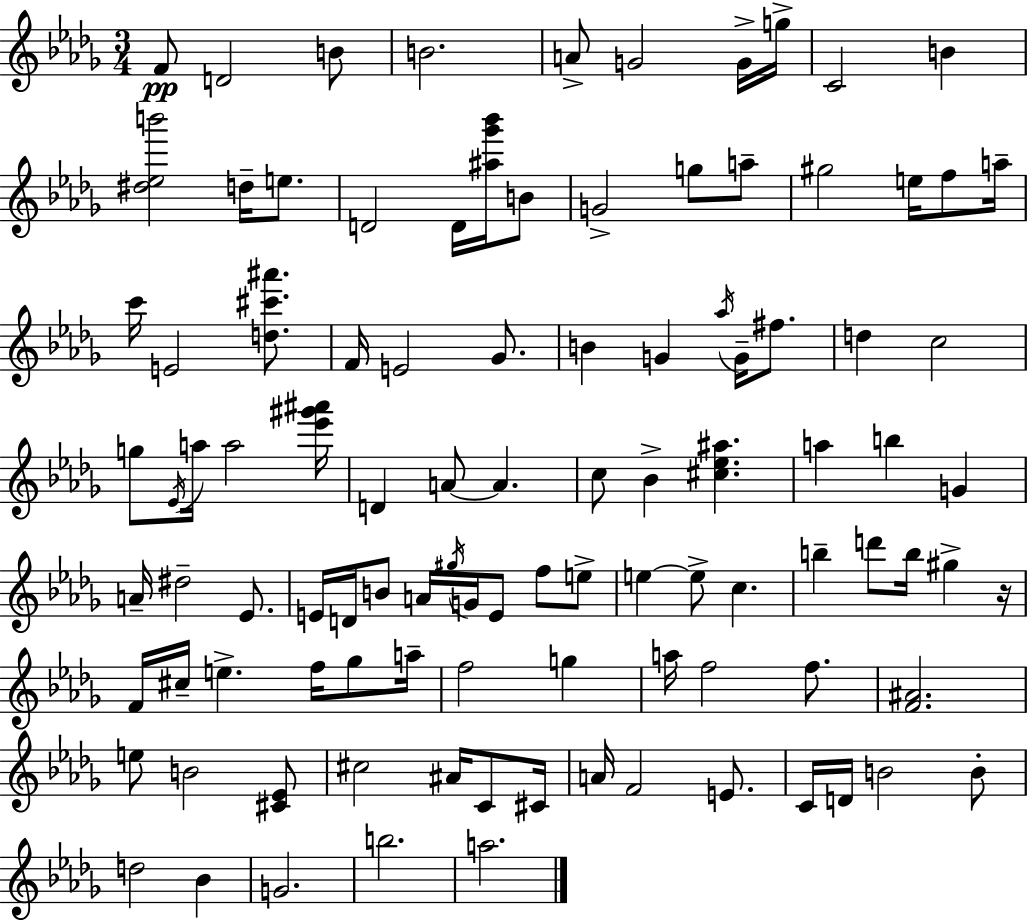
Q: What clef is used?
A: treble